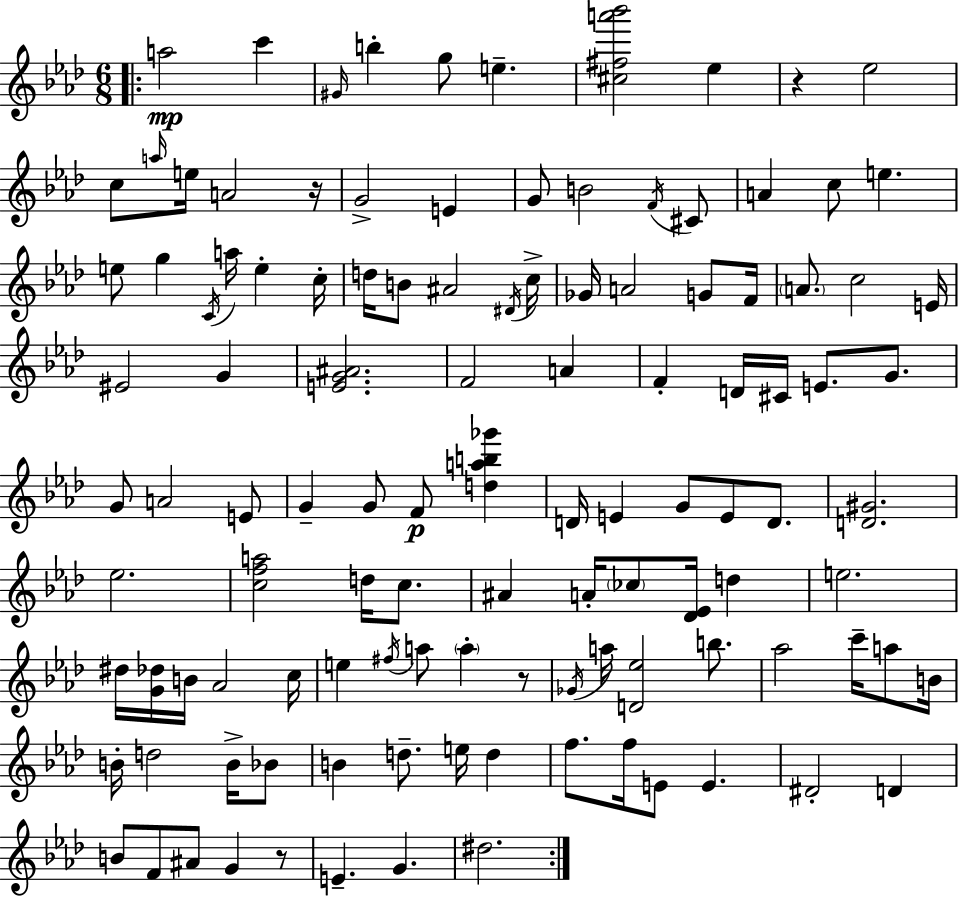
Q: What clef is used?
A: treble